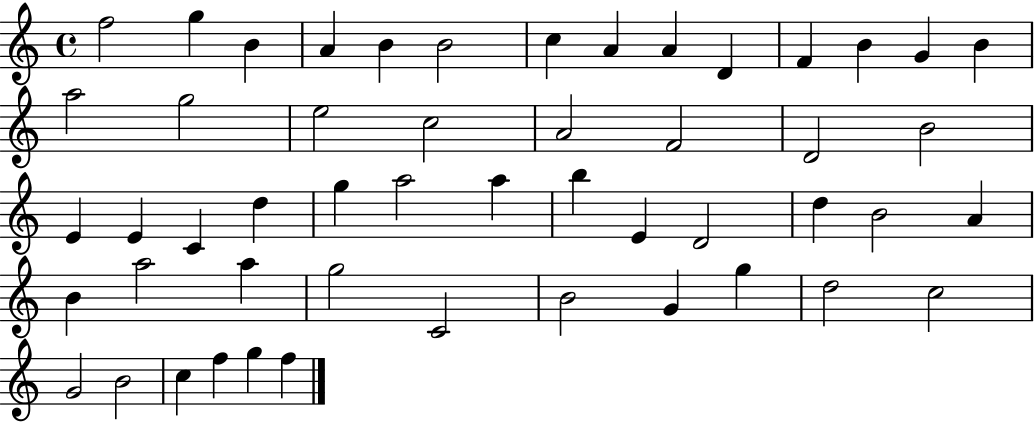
F5/h G5/q B4/q A4/q B4/q B4/h C5/q A4/q A4/q D4/q F4/q B4/q G4/q B4/q A5/h G5/h E5/h C5/h A4/h F4/h D4/h B4/h E4/q E4/q C4/q D5/q G5/q A5/h A5/q B5/q E4/q D4/h D5/q B4/h A4/q B4/q A5/h A5/q G5/h C4/h B4/h G4/q G5/q D5/h C5/h G4/h B4/h C5/q F5/q G5/q F5/q